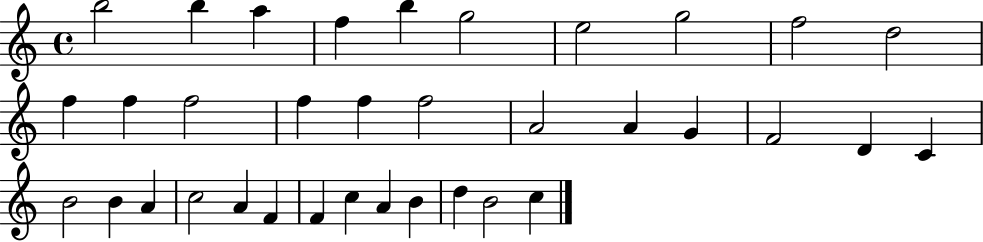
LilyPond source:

{
  \clef treble
  \time 4/4
  \defaultTimeSignature
  \key c \major
  b''2 b''4 a''4 | f''4 b''4 g''2 | e''2 g''2 | f''2 d''2 | \break f''4 f''4 f''2 | f''4 f''4 f''2 | a'2 a'4 g'4 | f'2 d'4 c'4 | \break b'2 b'4 a'4 | c''2 a'4 f'4 | f'4 c''4 a'4 b'4 | d''4 b'2 c''4 | \break \bar "|."
}